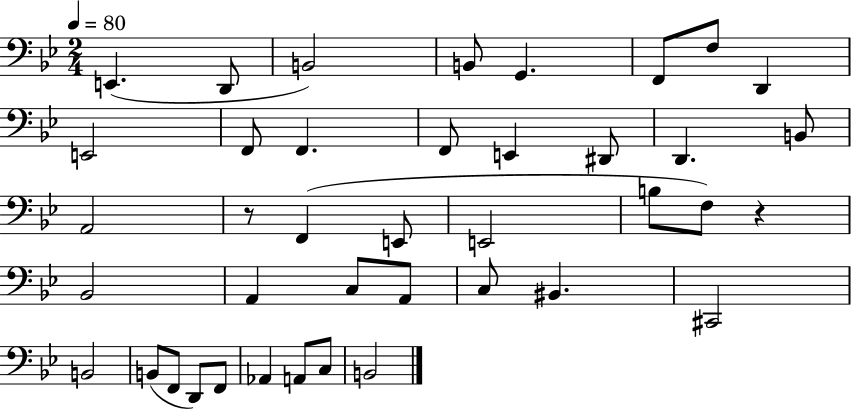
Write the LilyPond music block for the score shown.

{
  \clef bass
  \numericTimeSignature
  \time 2/4
  \key bes \major
  \tempo 4 = 80
  e,4.( d,8 | b,2) | b,8 g,4. | f,8 f8 d,4 | \break e,2 | f,8 f,4. | f,8 e,4 dis,8 | d,4. b,8 | \break a,2 | r8 f,4( e,8 | e,2 | b8 f8) r4 | \break bes,2 | a,4 c8 a,8 | c8 bis,4. | cis,2 | \break b,2 | b,8( f,8 d,8) f,8 | aes,4 a,8 c8 | b,2 | \break \bar "|."
}